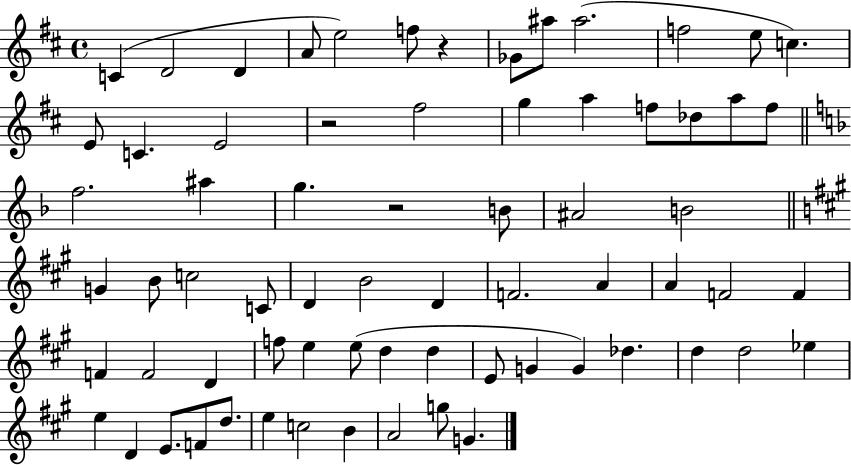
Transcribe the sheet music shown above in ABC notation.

X:1
T:
M:C
L:1/8
K:D
(=C2 D4 D2 | A e4) =f z2 | _G ^a (^a6 | =f4 e =c3) |
E =C3 E4 | z4 f4 | g2 a2 =f _d a =f ||
K:Dm
f6 ^a2 | g3 z4 =B | ^A4 =B4 ||
K:A
=G2 B =c4 =C | D2 B4 D2 | =F6 A2 | A2 =F4 =F2 |
=F2 =F4 D2 | =f e2 (e d2 d2 | E =G2 =G2) _d3 | d2 d4 _e2 |
e2 D2 E3/2 =F d3/2 | e2 =c4 B2 | A4 =g =G3 |]